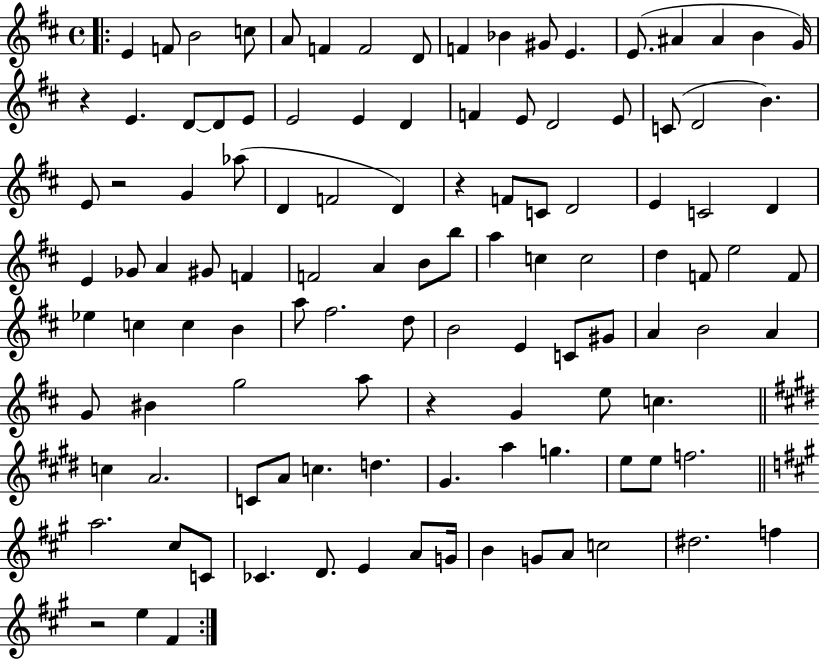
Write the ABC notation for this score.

X:1
T:
M:C
L:1/8
K:D
|: E2 =F B4 =c | A =F2 =F4 D | =F2 _B2 ^G E3 | (E3/2 ^A2 ^A2 B2 G/2) |
z2 E3 D- D E | E4 E2 D2 | =F2 E D4 E | (=C D4 B3) |
E z4 G2 (_a | D2 =F4 D2) | z2 =F =C D4 | E2 =C4 D2 |
E2 _G A2 ^G =F2 | =F4 A2 B b | a2 =c2 =c4 | d2 =F e4 =F |
_e2 =c2 =c2 B2 | a f6 d | B4 E2 =C ^G | A2 B4 A2 |
G ^B2 g4 a | z2 G2 e =c3 ||
K:E
=c2 A6 | =C A =c3 =d3 | G3 a2 =g3 | e e =f6 ||
K:A
a6 c =C | _C3 D3/2 E2 A =G/2 | B2 =G A =c4 | ^d6 =f2 |
z4 e2 F2 :|